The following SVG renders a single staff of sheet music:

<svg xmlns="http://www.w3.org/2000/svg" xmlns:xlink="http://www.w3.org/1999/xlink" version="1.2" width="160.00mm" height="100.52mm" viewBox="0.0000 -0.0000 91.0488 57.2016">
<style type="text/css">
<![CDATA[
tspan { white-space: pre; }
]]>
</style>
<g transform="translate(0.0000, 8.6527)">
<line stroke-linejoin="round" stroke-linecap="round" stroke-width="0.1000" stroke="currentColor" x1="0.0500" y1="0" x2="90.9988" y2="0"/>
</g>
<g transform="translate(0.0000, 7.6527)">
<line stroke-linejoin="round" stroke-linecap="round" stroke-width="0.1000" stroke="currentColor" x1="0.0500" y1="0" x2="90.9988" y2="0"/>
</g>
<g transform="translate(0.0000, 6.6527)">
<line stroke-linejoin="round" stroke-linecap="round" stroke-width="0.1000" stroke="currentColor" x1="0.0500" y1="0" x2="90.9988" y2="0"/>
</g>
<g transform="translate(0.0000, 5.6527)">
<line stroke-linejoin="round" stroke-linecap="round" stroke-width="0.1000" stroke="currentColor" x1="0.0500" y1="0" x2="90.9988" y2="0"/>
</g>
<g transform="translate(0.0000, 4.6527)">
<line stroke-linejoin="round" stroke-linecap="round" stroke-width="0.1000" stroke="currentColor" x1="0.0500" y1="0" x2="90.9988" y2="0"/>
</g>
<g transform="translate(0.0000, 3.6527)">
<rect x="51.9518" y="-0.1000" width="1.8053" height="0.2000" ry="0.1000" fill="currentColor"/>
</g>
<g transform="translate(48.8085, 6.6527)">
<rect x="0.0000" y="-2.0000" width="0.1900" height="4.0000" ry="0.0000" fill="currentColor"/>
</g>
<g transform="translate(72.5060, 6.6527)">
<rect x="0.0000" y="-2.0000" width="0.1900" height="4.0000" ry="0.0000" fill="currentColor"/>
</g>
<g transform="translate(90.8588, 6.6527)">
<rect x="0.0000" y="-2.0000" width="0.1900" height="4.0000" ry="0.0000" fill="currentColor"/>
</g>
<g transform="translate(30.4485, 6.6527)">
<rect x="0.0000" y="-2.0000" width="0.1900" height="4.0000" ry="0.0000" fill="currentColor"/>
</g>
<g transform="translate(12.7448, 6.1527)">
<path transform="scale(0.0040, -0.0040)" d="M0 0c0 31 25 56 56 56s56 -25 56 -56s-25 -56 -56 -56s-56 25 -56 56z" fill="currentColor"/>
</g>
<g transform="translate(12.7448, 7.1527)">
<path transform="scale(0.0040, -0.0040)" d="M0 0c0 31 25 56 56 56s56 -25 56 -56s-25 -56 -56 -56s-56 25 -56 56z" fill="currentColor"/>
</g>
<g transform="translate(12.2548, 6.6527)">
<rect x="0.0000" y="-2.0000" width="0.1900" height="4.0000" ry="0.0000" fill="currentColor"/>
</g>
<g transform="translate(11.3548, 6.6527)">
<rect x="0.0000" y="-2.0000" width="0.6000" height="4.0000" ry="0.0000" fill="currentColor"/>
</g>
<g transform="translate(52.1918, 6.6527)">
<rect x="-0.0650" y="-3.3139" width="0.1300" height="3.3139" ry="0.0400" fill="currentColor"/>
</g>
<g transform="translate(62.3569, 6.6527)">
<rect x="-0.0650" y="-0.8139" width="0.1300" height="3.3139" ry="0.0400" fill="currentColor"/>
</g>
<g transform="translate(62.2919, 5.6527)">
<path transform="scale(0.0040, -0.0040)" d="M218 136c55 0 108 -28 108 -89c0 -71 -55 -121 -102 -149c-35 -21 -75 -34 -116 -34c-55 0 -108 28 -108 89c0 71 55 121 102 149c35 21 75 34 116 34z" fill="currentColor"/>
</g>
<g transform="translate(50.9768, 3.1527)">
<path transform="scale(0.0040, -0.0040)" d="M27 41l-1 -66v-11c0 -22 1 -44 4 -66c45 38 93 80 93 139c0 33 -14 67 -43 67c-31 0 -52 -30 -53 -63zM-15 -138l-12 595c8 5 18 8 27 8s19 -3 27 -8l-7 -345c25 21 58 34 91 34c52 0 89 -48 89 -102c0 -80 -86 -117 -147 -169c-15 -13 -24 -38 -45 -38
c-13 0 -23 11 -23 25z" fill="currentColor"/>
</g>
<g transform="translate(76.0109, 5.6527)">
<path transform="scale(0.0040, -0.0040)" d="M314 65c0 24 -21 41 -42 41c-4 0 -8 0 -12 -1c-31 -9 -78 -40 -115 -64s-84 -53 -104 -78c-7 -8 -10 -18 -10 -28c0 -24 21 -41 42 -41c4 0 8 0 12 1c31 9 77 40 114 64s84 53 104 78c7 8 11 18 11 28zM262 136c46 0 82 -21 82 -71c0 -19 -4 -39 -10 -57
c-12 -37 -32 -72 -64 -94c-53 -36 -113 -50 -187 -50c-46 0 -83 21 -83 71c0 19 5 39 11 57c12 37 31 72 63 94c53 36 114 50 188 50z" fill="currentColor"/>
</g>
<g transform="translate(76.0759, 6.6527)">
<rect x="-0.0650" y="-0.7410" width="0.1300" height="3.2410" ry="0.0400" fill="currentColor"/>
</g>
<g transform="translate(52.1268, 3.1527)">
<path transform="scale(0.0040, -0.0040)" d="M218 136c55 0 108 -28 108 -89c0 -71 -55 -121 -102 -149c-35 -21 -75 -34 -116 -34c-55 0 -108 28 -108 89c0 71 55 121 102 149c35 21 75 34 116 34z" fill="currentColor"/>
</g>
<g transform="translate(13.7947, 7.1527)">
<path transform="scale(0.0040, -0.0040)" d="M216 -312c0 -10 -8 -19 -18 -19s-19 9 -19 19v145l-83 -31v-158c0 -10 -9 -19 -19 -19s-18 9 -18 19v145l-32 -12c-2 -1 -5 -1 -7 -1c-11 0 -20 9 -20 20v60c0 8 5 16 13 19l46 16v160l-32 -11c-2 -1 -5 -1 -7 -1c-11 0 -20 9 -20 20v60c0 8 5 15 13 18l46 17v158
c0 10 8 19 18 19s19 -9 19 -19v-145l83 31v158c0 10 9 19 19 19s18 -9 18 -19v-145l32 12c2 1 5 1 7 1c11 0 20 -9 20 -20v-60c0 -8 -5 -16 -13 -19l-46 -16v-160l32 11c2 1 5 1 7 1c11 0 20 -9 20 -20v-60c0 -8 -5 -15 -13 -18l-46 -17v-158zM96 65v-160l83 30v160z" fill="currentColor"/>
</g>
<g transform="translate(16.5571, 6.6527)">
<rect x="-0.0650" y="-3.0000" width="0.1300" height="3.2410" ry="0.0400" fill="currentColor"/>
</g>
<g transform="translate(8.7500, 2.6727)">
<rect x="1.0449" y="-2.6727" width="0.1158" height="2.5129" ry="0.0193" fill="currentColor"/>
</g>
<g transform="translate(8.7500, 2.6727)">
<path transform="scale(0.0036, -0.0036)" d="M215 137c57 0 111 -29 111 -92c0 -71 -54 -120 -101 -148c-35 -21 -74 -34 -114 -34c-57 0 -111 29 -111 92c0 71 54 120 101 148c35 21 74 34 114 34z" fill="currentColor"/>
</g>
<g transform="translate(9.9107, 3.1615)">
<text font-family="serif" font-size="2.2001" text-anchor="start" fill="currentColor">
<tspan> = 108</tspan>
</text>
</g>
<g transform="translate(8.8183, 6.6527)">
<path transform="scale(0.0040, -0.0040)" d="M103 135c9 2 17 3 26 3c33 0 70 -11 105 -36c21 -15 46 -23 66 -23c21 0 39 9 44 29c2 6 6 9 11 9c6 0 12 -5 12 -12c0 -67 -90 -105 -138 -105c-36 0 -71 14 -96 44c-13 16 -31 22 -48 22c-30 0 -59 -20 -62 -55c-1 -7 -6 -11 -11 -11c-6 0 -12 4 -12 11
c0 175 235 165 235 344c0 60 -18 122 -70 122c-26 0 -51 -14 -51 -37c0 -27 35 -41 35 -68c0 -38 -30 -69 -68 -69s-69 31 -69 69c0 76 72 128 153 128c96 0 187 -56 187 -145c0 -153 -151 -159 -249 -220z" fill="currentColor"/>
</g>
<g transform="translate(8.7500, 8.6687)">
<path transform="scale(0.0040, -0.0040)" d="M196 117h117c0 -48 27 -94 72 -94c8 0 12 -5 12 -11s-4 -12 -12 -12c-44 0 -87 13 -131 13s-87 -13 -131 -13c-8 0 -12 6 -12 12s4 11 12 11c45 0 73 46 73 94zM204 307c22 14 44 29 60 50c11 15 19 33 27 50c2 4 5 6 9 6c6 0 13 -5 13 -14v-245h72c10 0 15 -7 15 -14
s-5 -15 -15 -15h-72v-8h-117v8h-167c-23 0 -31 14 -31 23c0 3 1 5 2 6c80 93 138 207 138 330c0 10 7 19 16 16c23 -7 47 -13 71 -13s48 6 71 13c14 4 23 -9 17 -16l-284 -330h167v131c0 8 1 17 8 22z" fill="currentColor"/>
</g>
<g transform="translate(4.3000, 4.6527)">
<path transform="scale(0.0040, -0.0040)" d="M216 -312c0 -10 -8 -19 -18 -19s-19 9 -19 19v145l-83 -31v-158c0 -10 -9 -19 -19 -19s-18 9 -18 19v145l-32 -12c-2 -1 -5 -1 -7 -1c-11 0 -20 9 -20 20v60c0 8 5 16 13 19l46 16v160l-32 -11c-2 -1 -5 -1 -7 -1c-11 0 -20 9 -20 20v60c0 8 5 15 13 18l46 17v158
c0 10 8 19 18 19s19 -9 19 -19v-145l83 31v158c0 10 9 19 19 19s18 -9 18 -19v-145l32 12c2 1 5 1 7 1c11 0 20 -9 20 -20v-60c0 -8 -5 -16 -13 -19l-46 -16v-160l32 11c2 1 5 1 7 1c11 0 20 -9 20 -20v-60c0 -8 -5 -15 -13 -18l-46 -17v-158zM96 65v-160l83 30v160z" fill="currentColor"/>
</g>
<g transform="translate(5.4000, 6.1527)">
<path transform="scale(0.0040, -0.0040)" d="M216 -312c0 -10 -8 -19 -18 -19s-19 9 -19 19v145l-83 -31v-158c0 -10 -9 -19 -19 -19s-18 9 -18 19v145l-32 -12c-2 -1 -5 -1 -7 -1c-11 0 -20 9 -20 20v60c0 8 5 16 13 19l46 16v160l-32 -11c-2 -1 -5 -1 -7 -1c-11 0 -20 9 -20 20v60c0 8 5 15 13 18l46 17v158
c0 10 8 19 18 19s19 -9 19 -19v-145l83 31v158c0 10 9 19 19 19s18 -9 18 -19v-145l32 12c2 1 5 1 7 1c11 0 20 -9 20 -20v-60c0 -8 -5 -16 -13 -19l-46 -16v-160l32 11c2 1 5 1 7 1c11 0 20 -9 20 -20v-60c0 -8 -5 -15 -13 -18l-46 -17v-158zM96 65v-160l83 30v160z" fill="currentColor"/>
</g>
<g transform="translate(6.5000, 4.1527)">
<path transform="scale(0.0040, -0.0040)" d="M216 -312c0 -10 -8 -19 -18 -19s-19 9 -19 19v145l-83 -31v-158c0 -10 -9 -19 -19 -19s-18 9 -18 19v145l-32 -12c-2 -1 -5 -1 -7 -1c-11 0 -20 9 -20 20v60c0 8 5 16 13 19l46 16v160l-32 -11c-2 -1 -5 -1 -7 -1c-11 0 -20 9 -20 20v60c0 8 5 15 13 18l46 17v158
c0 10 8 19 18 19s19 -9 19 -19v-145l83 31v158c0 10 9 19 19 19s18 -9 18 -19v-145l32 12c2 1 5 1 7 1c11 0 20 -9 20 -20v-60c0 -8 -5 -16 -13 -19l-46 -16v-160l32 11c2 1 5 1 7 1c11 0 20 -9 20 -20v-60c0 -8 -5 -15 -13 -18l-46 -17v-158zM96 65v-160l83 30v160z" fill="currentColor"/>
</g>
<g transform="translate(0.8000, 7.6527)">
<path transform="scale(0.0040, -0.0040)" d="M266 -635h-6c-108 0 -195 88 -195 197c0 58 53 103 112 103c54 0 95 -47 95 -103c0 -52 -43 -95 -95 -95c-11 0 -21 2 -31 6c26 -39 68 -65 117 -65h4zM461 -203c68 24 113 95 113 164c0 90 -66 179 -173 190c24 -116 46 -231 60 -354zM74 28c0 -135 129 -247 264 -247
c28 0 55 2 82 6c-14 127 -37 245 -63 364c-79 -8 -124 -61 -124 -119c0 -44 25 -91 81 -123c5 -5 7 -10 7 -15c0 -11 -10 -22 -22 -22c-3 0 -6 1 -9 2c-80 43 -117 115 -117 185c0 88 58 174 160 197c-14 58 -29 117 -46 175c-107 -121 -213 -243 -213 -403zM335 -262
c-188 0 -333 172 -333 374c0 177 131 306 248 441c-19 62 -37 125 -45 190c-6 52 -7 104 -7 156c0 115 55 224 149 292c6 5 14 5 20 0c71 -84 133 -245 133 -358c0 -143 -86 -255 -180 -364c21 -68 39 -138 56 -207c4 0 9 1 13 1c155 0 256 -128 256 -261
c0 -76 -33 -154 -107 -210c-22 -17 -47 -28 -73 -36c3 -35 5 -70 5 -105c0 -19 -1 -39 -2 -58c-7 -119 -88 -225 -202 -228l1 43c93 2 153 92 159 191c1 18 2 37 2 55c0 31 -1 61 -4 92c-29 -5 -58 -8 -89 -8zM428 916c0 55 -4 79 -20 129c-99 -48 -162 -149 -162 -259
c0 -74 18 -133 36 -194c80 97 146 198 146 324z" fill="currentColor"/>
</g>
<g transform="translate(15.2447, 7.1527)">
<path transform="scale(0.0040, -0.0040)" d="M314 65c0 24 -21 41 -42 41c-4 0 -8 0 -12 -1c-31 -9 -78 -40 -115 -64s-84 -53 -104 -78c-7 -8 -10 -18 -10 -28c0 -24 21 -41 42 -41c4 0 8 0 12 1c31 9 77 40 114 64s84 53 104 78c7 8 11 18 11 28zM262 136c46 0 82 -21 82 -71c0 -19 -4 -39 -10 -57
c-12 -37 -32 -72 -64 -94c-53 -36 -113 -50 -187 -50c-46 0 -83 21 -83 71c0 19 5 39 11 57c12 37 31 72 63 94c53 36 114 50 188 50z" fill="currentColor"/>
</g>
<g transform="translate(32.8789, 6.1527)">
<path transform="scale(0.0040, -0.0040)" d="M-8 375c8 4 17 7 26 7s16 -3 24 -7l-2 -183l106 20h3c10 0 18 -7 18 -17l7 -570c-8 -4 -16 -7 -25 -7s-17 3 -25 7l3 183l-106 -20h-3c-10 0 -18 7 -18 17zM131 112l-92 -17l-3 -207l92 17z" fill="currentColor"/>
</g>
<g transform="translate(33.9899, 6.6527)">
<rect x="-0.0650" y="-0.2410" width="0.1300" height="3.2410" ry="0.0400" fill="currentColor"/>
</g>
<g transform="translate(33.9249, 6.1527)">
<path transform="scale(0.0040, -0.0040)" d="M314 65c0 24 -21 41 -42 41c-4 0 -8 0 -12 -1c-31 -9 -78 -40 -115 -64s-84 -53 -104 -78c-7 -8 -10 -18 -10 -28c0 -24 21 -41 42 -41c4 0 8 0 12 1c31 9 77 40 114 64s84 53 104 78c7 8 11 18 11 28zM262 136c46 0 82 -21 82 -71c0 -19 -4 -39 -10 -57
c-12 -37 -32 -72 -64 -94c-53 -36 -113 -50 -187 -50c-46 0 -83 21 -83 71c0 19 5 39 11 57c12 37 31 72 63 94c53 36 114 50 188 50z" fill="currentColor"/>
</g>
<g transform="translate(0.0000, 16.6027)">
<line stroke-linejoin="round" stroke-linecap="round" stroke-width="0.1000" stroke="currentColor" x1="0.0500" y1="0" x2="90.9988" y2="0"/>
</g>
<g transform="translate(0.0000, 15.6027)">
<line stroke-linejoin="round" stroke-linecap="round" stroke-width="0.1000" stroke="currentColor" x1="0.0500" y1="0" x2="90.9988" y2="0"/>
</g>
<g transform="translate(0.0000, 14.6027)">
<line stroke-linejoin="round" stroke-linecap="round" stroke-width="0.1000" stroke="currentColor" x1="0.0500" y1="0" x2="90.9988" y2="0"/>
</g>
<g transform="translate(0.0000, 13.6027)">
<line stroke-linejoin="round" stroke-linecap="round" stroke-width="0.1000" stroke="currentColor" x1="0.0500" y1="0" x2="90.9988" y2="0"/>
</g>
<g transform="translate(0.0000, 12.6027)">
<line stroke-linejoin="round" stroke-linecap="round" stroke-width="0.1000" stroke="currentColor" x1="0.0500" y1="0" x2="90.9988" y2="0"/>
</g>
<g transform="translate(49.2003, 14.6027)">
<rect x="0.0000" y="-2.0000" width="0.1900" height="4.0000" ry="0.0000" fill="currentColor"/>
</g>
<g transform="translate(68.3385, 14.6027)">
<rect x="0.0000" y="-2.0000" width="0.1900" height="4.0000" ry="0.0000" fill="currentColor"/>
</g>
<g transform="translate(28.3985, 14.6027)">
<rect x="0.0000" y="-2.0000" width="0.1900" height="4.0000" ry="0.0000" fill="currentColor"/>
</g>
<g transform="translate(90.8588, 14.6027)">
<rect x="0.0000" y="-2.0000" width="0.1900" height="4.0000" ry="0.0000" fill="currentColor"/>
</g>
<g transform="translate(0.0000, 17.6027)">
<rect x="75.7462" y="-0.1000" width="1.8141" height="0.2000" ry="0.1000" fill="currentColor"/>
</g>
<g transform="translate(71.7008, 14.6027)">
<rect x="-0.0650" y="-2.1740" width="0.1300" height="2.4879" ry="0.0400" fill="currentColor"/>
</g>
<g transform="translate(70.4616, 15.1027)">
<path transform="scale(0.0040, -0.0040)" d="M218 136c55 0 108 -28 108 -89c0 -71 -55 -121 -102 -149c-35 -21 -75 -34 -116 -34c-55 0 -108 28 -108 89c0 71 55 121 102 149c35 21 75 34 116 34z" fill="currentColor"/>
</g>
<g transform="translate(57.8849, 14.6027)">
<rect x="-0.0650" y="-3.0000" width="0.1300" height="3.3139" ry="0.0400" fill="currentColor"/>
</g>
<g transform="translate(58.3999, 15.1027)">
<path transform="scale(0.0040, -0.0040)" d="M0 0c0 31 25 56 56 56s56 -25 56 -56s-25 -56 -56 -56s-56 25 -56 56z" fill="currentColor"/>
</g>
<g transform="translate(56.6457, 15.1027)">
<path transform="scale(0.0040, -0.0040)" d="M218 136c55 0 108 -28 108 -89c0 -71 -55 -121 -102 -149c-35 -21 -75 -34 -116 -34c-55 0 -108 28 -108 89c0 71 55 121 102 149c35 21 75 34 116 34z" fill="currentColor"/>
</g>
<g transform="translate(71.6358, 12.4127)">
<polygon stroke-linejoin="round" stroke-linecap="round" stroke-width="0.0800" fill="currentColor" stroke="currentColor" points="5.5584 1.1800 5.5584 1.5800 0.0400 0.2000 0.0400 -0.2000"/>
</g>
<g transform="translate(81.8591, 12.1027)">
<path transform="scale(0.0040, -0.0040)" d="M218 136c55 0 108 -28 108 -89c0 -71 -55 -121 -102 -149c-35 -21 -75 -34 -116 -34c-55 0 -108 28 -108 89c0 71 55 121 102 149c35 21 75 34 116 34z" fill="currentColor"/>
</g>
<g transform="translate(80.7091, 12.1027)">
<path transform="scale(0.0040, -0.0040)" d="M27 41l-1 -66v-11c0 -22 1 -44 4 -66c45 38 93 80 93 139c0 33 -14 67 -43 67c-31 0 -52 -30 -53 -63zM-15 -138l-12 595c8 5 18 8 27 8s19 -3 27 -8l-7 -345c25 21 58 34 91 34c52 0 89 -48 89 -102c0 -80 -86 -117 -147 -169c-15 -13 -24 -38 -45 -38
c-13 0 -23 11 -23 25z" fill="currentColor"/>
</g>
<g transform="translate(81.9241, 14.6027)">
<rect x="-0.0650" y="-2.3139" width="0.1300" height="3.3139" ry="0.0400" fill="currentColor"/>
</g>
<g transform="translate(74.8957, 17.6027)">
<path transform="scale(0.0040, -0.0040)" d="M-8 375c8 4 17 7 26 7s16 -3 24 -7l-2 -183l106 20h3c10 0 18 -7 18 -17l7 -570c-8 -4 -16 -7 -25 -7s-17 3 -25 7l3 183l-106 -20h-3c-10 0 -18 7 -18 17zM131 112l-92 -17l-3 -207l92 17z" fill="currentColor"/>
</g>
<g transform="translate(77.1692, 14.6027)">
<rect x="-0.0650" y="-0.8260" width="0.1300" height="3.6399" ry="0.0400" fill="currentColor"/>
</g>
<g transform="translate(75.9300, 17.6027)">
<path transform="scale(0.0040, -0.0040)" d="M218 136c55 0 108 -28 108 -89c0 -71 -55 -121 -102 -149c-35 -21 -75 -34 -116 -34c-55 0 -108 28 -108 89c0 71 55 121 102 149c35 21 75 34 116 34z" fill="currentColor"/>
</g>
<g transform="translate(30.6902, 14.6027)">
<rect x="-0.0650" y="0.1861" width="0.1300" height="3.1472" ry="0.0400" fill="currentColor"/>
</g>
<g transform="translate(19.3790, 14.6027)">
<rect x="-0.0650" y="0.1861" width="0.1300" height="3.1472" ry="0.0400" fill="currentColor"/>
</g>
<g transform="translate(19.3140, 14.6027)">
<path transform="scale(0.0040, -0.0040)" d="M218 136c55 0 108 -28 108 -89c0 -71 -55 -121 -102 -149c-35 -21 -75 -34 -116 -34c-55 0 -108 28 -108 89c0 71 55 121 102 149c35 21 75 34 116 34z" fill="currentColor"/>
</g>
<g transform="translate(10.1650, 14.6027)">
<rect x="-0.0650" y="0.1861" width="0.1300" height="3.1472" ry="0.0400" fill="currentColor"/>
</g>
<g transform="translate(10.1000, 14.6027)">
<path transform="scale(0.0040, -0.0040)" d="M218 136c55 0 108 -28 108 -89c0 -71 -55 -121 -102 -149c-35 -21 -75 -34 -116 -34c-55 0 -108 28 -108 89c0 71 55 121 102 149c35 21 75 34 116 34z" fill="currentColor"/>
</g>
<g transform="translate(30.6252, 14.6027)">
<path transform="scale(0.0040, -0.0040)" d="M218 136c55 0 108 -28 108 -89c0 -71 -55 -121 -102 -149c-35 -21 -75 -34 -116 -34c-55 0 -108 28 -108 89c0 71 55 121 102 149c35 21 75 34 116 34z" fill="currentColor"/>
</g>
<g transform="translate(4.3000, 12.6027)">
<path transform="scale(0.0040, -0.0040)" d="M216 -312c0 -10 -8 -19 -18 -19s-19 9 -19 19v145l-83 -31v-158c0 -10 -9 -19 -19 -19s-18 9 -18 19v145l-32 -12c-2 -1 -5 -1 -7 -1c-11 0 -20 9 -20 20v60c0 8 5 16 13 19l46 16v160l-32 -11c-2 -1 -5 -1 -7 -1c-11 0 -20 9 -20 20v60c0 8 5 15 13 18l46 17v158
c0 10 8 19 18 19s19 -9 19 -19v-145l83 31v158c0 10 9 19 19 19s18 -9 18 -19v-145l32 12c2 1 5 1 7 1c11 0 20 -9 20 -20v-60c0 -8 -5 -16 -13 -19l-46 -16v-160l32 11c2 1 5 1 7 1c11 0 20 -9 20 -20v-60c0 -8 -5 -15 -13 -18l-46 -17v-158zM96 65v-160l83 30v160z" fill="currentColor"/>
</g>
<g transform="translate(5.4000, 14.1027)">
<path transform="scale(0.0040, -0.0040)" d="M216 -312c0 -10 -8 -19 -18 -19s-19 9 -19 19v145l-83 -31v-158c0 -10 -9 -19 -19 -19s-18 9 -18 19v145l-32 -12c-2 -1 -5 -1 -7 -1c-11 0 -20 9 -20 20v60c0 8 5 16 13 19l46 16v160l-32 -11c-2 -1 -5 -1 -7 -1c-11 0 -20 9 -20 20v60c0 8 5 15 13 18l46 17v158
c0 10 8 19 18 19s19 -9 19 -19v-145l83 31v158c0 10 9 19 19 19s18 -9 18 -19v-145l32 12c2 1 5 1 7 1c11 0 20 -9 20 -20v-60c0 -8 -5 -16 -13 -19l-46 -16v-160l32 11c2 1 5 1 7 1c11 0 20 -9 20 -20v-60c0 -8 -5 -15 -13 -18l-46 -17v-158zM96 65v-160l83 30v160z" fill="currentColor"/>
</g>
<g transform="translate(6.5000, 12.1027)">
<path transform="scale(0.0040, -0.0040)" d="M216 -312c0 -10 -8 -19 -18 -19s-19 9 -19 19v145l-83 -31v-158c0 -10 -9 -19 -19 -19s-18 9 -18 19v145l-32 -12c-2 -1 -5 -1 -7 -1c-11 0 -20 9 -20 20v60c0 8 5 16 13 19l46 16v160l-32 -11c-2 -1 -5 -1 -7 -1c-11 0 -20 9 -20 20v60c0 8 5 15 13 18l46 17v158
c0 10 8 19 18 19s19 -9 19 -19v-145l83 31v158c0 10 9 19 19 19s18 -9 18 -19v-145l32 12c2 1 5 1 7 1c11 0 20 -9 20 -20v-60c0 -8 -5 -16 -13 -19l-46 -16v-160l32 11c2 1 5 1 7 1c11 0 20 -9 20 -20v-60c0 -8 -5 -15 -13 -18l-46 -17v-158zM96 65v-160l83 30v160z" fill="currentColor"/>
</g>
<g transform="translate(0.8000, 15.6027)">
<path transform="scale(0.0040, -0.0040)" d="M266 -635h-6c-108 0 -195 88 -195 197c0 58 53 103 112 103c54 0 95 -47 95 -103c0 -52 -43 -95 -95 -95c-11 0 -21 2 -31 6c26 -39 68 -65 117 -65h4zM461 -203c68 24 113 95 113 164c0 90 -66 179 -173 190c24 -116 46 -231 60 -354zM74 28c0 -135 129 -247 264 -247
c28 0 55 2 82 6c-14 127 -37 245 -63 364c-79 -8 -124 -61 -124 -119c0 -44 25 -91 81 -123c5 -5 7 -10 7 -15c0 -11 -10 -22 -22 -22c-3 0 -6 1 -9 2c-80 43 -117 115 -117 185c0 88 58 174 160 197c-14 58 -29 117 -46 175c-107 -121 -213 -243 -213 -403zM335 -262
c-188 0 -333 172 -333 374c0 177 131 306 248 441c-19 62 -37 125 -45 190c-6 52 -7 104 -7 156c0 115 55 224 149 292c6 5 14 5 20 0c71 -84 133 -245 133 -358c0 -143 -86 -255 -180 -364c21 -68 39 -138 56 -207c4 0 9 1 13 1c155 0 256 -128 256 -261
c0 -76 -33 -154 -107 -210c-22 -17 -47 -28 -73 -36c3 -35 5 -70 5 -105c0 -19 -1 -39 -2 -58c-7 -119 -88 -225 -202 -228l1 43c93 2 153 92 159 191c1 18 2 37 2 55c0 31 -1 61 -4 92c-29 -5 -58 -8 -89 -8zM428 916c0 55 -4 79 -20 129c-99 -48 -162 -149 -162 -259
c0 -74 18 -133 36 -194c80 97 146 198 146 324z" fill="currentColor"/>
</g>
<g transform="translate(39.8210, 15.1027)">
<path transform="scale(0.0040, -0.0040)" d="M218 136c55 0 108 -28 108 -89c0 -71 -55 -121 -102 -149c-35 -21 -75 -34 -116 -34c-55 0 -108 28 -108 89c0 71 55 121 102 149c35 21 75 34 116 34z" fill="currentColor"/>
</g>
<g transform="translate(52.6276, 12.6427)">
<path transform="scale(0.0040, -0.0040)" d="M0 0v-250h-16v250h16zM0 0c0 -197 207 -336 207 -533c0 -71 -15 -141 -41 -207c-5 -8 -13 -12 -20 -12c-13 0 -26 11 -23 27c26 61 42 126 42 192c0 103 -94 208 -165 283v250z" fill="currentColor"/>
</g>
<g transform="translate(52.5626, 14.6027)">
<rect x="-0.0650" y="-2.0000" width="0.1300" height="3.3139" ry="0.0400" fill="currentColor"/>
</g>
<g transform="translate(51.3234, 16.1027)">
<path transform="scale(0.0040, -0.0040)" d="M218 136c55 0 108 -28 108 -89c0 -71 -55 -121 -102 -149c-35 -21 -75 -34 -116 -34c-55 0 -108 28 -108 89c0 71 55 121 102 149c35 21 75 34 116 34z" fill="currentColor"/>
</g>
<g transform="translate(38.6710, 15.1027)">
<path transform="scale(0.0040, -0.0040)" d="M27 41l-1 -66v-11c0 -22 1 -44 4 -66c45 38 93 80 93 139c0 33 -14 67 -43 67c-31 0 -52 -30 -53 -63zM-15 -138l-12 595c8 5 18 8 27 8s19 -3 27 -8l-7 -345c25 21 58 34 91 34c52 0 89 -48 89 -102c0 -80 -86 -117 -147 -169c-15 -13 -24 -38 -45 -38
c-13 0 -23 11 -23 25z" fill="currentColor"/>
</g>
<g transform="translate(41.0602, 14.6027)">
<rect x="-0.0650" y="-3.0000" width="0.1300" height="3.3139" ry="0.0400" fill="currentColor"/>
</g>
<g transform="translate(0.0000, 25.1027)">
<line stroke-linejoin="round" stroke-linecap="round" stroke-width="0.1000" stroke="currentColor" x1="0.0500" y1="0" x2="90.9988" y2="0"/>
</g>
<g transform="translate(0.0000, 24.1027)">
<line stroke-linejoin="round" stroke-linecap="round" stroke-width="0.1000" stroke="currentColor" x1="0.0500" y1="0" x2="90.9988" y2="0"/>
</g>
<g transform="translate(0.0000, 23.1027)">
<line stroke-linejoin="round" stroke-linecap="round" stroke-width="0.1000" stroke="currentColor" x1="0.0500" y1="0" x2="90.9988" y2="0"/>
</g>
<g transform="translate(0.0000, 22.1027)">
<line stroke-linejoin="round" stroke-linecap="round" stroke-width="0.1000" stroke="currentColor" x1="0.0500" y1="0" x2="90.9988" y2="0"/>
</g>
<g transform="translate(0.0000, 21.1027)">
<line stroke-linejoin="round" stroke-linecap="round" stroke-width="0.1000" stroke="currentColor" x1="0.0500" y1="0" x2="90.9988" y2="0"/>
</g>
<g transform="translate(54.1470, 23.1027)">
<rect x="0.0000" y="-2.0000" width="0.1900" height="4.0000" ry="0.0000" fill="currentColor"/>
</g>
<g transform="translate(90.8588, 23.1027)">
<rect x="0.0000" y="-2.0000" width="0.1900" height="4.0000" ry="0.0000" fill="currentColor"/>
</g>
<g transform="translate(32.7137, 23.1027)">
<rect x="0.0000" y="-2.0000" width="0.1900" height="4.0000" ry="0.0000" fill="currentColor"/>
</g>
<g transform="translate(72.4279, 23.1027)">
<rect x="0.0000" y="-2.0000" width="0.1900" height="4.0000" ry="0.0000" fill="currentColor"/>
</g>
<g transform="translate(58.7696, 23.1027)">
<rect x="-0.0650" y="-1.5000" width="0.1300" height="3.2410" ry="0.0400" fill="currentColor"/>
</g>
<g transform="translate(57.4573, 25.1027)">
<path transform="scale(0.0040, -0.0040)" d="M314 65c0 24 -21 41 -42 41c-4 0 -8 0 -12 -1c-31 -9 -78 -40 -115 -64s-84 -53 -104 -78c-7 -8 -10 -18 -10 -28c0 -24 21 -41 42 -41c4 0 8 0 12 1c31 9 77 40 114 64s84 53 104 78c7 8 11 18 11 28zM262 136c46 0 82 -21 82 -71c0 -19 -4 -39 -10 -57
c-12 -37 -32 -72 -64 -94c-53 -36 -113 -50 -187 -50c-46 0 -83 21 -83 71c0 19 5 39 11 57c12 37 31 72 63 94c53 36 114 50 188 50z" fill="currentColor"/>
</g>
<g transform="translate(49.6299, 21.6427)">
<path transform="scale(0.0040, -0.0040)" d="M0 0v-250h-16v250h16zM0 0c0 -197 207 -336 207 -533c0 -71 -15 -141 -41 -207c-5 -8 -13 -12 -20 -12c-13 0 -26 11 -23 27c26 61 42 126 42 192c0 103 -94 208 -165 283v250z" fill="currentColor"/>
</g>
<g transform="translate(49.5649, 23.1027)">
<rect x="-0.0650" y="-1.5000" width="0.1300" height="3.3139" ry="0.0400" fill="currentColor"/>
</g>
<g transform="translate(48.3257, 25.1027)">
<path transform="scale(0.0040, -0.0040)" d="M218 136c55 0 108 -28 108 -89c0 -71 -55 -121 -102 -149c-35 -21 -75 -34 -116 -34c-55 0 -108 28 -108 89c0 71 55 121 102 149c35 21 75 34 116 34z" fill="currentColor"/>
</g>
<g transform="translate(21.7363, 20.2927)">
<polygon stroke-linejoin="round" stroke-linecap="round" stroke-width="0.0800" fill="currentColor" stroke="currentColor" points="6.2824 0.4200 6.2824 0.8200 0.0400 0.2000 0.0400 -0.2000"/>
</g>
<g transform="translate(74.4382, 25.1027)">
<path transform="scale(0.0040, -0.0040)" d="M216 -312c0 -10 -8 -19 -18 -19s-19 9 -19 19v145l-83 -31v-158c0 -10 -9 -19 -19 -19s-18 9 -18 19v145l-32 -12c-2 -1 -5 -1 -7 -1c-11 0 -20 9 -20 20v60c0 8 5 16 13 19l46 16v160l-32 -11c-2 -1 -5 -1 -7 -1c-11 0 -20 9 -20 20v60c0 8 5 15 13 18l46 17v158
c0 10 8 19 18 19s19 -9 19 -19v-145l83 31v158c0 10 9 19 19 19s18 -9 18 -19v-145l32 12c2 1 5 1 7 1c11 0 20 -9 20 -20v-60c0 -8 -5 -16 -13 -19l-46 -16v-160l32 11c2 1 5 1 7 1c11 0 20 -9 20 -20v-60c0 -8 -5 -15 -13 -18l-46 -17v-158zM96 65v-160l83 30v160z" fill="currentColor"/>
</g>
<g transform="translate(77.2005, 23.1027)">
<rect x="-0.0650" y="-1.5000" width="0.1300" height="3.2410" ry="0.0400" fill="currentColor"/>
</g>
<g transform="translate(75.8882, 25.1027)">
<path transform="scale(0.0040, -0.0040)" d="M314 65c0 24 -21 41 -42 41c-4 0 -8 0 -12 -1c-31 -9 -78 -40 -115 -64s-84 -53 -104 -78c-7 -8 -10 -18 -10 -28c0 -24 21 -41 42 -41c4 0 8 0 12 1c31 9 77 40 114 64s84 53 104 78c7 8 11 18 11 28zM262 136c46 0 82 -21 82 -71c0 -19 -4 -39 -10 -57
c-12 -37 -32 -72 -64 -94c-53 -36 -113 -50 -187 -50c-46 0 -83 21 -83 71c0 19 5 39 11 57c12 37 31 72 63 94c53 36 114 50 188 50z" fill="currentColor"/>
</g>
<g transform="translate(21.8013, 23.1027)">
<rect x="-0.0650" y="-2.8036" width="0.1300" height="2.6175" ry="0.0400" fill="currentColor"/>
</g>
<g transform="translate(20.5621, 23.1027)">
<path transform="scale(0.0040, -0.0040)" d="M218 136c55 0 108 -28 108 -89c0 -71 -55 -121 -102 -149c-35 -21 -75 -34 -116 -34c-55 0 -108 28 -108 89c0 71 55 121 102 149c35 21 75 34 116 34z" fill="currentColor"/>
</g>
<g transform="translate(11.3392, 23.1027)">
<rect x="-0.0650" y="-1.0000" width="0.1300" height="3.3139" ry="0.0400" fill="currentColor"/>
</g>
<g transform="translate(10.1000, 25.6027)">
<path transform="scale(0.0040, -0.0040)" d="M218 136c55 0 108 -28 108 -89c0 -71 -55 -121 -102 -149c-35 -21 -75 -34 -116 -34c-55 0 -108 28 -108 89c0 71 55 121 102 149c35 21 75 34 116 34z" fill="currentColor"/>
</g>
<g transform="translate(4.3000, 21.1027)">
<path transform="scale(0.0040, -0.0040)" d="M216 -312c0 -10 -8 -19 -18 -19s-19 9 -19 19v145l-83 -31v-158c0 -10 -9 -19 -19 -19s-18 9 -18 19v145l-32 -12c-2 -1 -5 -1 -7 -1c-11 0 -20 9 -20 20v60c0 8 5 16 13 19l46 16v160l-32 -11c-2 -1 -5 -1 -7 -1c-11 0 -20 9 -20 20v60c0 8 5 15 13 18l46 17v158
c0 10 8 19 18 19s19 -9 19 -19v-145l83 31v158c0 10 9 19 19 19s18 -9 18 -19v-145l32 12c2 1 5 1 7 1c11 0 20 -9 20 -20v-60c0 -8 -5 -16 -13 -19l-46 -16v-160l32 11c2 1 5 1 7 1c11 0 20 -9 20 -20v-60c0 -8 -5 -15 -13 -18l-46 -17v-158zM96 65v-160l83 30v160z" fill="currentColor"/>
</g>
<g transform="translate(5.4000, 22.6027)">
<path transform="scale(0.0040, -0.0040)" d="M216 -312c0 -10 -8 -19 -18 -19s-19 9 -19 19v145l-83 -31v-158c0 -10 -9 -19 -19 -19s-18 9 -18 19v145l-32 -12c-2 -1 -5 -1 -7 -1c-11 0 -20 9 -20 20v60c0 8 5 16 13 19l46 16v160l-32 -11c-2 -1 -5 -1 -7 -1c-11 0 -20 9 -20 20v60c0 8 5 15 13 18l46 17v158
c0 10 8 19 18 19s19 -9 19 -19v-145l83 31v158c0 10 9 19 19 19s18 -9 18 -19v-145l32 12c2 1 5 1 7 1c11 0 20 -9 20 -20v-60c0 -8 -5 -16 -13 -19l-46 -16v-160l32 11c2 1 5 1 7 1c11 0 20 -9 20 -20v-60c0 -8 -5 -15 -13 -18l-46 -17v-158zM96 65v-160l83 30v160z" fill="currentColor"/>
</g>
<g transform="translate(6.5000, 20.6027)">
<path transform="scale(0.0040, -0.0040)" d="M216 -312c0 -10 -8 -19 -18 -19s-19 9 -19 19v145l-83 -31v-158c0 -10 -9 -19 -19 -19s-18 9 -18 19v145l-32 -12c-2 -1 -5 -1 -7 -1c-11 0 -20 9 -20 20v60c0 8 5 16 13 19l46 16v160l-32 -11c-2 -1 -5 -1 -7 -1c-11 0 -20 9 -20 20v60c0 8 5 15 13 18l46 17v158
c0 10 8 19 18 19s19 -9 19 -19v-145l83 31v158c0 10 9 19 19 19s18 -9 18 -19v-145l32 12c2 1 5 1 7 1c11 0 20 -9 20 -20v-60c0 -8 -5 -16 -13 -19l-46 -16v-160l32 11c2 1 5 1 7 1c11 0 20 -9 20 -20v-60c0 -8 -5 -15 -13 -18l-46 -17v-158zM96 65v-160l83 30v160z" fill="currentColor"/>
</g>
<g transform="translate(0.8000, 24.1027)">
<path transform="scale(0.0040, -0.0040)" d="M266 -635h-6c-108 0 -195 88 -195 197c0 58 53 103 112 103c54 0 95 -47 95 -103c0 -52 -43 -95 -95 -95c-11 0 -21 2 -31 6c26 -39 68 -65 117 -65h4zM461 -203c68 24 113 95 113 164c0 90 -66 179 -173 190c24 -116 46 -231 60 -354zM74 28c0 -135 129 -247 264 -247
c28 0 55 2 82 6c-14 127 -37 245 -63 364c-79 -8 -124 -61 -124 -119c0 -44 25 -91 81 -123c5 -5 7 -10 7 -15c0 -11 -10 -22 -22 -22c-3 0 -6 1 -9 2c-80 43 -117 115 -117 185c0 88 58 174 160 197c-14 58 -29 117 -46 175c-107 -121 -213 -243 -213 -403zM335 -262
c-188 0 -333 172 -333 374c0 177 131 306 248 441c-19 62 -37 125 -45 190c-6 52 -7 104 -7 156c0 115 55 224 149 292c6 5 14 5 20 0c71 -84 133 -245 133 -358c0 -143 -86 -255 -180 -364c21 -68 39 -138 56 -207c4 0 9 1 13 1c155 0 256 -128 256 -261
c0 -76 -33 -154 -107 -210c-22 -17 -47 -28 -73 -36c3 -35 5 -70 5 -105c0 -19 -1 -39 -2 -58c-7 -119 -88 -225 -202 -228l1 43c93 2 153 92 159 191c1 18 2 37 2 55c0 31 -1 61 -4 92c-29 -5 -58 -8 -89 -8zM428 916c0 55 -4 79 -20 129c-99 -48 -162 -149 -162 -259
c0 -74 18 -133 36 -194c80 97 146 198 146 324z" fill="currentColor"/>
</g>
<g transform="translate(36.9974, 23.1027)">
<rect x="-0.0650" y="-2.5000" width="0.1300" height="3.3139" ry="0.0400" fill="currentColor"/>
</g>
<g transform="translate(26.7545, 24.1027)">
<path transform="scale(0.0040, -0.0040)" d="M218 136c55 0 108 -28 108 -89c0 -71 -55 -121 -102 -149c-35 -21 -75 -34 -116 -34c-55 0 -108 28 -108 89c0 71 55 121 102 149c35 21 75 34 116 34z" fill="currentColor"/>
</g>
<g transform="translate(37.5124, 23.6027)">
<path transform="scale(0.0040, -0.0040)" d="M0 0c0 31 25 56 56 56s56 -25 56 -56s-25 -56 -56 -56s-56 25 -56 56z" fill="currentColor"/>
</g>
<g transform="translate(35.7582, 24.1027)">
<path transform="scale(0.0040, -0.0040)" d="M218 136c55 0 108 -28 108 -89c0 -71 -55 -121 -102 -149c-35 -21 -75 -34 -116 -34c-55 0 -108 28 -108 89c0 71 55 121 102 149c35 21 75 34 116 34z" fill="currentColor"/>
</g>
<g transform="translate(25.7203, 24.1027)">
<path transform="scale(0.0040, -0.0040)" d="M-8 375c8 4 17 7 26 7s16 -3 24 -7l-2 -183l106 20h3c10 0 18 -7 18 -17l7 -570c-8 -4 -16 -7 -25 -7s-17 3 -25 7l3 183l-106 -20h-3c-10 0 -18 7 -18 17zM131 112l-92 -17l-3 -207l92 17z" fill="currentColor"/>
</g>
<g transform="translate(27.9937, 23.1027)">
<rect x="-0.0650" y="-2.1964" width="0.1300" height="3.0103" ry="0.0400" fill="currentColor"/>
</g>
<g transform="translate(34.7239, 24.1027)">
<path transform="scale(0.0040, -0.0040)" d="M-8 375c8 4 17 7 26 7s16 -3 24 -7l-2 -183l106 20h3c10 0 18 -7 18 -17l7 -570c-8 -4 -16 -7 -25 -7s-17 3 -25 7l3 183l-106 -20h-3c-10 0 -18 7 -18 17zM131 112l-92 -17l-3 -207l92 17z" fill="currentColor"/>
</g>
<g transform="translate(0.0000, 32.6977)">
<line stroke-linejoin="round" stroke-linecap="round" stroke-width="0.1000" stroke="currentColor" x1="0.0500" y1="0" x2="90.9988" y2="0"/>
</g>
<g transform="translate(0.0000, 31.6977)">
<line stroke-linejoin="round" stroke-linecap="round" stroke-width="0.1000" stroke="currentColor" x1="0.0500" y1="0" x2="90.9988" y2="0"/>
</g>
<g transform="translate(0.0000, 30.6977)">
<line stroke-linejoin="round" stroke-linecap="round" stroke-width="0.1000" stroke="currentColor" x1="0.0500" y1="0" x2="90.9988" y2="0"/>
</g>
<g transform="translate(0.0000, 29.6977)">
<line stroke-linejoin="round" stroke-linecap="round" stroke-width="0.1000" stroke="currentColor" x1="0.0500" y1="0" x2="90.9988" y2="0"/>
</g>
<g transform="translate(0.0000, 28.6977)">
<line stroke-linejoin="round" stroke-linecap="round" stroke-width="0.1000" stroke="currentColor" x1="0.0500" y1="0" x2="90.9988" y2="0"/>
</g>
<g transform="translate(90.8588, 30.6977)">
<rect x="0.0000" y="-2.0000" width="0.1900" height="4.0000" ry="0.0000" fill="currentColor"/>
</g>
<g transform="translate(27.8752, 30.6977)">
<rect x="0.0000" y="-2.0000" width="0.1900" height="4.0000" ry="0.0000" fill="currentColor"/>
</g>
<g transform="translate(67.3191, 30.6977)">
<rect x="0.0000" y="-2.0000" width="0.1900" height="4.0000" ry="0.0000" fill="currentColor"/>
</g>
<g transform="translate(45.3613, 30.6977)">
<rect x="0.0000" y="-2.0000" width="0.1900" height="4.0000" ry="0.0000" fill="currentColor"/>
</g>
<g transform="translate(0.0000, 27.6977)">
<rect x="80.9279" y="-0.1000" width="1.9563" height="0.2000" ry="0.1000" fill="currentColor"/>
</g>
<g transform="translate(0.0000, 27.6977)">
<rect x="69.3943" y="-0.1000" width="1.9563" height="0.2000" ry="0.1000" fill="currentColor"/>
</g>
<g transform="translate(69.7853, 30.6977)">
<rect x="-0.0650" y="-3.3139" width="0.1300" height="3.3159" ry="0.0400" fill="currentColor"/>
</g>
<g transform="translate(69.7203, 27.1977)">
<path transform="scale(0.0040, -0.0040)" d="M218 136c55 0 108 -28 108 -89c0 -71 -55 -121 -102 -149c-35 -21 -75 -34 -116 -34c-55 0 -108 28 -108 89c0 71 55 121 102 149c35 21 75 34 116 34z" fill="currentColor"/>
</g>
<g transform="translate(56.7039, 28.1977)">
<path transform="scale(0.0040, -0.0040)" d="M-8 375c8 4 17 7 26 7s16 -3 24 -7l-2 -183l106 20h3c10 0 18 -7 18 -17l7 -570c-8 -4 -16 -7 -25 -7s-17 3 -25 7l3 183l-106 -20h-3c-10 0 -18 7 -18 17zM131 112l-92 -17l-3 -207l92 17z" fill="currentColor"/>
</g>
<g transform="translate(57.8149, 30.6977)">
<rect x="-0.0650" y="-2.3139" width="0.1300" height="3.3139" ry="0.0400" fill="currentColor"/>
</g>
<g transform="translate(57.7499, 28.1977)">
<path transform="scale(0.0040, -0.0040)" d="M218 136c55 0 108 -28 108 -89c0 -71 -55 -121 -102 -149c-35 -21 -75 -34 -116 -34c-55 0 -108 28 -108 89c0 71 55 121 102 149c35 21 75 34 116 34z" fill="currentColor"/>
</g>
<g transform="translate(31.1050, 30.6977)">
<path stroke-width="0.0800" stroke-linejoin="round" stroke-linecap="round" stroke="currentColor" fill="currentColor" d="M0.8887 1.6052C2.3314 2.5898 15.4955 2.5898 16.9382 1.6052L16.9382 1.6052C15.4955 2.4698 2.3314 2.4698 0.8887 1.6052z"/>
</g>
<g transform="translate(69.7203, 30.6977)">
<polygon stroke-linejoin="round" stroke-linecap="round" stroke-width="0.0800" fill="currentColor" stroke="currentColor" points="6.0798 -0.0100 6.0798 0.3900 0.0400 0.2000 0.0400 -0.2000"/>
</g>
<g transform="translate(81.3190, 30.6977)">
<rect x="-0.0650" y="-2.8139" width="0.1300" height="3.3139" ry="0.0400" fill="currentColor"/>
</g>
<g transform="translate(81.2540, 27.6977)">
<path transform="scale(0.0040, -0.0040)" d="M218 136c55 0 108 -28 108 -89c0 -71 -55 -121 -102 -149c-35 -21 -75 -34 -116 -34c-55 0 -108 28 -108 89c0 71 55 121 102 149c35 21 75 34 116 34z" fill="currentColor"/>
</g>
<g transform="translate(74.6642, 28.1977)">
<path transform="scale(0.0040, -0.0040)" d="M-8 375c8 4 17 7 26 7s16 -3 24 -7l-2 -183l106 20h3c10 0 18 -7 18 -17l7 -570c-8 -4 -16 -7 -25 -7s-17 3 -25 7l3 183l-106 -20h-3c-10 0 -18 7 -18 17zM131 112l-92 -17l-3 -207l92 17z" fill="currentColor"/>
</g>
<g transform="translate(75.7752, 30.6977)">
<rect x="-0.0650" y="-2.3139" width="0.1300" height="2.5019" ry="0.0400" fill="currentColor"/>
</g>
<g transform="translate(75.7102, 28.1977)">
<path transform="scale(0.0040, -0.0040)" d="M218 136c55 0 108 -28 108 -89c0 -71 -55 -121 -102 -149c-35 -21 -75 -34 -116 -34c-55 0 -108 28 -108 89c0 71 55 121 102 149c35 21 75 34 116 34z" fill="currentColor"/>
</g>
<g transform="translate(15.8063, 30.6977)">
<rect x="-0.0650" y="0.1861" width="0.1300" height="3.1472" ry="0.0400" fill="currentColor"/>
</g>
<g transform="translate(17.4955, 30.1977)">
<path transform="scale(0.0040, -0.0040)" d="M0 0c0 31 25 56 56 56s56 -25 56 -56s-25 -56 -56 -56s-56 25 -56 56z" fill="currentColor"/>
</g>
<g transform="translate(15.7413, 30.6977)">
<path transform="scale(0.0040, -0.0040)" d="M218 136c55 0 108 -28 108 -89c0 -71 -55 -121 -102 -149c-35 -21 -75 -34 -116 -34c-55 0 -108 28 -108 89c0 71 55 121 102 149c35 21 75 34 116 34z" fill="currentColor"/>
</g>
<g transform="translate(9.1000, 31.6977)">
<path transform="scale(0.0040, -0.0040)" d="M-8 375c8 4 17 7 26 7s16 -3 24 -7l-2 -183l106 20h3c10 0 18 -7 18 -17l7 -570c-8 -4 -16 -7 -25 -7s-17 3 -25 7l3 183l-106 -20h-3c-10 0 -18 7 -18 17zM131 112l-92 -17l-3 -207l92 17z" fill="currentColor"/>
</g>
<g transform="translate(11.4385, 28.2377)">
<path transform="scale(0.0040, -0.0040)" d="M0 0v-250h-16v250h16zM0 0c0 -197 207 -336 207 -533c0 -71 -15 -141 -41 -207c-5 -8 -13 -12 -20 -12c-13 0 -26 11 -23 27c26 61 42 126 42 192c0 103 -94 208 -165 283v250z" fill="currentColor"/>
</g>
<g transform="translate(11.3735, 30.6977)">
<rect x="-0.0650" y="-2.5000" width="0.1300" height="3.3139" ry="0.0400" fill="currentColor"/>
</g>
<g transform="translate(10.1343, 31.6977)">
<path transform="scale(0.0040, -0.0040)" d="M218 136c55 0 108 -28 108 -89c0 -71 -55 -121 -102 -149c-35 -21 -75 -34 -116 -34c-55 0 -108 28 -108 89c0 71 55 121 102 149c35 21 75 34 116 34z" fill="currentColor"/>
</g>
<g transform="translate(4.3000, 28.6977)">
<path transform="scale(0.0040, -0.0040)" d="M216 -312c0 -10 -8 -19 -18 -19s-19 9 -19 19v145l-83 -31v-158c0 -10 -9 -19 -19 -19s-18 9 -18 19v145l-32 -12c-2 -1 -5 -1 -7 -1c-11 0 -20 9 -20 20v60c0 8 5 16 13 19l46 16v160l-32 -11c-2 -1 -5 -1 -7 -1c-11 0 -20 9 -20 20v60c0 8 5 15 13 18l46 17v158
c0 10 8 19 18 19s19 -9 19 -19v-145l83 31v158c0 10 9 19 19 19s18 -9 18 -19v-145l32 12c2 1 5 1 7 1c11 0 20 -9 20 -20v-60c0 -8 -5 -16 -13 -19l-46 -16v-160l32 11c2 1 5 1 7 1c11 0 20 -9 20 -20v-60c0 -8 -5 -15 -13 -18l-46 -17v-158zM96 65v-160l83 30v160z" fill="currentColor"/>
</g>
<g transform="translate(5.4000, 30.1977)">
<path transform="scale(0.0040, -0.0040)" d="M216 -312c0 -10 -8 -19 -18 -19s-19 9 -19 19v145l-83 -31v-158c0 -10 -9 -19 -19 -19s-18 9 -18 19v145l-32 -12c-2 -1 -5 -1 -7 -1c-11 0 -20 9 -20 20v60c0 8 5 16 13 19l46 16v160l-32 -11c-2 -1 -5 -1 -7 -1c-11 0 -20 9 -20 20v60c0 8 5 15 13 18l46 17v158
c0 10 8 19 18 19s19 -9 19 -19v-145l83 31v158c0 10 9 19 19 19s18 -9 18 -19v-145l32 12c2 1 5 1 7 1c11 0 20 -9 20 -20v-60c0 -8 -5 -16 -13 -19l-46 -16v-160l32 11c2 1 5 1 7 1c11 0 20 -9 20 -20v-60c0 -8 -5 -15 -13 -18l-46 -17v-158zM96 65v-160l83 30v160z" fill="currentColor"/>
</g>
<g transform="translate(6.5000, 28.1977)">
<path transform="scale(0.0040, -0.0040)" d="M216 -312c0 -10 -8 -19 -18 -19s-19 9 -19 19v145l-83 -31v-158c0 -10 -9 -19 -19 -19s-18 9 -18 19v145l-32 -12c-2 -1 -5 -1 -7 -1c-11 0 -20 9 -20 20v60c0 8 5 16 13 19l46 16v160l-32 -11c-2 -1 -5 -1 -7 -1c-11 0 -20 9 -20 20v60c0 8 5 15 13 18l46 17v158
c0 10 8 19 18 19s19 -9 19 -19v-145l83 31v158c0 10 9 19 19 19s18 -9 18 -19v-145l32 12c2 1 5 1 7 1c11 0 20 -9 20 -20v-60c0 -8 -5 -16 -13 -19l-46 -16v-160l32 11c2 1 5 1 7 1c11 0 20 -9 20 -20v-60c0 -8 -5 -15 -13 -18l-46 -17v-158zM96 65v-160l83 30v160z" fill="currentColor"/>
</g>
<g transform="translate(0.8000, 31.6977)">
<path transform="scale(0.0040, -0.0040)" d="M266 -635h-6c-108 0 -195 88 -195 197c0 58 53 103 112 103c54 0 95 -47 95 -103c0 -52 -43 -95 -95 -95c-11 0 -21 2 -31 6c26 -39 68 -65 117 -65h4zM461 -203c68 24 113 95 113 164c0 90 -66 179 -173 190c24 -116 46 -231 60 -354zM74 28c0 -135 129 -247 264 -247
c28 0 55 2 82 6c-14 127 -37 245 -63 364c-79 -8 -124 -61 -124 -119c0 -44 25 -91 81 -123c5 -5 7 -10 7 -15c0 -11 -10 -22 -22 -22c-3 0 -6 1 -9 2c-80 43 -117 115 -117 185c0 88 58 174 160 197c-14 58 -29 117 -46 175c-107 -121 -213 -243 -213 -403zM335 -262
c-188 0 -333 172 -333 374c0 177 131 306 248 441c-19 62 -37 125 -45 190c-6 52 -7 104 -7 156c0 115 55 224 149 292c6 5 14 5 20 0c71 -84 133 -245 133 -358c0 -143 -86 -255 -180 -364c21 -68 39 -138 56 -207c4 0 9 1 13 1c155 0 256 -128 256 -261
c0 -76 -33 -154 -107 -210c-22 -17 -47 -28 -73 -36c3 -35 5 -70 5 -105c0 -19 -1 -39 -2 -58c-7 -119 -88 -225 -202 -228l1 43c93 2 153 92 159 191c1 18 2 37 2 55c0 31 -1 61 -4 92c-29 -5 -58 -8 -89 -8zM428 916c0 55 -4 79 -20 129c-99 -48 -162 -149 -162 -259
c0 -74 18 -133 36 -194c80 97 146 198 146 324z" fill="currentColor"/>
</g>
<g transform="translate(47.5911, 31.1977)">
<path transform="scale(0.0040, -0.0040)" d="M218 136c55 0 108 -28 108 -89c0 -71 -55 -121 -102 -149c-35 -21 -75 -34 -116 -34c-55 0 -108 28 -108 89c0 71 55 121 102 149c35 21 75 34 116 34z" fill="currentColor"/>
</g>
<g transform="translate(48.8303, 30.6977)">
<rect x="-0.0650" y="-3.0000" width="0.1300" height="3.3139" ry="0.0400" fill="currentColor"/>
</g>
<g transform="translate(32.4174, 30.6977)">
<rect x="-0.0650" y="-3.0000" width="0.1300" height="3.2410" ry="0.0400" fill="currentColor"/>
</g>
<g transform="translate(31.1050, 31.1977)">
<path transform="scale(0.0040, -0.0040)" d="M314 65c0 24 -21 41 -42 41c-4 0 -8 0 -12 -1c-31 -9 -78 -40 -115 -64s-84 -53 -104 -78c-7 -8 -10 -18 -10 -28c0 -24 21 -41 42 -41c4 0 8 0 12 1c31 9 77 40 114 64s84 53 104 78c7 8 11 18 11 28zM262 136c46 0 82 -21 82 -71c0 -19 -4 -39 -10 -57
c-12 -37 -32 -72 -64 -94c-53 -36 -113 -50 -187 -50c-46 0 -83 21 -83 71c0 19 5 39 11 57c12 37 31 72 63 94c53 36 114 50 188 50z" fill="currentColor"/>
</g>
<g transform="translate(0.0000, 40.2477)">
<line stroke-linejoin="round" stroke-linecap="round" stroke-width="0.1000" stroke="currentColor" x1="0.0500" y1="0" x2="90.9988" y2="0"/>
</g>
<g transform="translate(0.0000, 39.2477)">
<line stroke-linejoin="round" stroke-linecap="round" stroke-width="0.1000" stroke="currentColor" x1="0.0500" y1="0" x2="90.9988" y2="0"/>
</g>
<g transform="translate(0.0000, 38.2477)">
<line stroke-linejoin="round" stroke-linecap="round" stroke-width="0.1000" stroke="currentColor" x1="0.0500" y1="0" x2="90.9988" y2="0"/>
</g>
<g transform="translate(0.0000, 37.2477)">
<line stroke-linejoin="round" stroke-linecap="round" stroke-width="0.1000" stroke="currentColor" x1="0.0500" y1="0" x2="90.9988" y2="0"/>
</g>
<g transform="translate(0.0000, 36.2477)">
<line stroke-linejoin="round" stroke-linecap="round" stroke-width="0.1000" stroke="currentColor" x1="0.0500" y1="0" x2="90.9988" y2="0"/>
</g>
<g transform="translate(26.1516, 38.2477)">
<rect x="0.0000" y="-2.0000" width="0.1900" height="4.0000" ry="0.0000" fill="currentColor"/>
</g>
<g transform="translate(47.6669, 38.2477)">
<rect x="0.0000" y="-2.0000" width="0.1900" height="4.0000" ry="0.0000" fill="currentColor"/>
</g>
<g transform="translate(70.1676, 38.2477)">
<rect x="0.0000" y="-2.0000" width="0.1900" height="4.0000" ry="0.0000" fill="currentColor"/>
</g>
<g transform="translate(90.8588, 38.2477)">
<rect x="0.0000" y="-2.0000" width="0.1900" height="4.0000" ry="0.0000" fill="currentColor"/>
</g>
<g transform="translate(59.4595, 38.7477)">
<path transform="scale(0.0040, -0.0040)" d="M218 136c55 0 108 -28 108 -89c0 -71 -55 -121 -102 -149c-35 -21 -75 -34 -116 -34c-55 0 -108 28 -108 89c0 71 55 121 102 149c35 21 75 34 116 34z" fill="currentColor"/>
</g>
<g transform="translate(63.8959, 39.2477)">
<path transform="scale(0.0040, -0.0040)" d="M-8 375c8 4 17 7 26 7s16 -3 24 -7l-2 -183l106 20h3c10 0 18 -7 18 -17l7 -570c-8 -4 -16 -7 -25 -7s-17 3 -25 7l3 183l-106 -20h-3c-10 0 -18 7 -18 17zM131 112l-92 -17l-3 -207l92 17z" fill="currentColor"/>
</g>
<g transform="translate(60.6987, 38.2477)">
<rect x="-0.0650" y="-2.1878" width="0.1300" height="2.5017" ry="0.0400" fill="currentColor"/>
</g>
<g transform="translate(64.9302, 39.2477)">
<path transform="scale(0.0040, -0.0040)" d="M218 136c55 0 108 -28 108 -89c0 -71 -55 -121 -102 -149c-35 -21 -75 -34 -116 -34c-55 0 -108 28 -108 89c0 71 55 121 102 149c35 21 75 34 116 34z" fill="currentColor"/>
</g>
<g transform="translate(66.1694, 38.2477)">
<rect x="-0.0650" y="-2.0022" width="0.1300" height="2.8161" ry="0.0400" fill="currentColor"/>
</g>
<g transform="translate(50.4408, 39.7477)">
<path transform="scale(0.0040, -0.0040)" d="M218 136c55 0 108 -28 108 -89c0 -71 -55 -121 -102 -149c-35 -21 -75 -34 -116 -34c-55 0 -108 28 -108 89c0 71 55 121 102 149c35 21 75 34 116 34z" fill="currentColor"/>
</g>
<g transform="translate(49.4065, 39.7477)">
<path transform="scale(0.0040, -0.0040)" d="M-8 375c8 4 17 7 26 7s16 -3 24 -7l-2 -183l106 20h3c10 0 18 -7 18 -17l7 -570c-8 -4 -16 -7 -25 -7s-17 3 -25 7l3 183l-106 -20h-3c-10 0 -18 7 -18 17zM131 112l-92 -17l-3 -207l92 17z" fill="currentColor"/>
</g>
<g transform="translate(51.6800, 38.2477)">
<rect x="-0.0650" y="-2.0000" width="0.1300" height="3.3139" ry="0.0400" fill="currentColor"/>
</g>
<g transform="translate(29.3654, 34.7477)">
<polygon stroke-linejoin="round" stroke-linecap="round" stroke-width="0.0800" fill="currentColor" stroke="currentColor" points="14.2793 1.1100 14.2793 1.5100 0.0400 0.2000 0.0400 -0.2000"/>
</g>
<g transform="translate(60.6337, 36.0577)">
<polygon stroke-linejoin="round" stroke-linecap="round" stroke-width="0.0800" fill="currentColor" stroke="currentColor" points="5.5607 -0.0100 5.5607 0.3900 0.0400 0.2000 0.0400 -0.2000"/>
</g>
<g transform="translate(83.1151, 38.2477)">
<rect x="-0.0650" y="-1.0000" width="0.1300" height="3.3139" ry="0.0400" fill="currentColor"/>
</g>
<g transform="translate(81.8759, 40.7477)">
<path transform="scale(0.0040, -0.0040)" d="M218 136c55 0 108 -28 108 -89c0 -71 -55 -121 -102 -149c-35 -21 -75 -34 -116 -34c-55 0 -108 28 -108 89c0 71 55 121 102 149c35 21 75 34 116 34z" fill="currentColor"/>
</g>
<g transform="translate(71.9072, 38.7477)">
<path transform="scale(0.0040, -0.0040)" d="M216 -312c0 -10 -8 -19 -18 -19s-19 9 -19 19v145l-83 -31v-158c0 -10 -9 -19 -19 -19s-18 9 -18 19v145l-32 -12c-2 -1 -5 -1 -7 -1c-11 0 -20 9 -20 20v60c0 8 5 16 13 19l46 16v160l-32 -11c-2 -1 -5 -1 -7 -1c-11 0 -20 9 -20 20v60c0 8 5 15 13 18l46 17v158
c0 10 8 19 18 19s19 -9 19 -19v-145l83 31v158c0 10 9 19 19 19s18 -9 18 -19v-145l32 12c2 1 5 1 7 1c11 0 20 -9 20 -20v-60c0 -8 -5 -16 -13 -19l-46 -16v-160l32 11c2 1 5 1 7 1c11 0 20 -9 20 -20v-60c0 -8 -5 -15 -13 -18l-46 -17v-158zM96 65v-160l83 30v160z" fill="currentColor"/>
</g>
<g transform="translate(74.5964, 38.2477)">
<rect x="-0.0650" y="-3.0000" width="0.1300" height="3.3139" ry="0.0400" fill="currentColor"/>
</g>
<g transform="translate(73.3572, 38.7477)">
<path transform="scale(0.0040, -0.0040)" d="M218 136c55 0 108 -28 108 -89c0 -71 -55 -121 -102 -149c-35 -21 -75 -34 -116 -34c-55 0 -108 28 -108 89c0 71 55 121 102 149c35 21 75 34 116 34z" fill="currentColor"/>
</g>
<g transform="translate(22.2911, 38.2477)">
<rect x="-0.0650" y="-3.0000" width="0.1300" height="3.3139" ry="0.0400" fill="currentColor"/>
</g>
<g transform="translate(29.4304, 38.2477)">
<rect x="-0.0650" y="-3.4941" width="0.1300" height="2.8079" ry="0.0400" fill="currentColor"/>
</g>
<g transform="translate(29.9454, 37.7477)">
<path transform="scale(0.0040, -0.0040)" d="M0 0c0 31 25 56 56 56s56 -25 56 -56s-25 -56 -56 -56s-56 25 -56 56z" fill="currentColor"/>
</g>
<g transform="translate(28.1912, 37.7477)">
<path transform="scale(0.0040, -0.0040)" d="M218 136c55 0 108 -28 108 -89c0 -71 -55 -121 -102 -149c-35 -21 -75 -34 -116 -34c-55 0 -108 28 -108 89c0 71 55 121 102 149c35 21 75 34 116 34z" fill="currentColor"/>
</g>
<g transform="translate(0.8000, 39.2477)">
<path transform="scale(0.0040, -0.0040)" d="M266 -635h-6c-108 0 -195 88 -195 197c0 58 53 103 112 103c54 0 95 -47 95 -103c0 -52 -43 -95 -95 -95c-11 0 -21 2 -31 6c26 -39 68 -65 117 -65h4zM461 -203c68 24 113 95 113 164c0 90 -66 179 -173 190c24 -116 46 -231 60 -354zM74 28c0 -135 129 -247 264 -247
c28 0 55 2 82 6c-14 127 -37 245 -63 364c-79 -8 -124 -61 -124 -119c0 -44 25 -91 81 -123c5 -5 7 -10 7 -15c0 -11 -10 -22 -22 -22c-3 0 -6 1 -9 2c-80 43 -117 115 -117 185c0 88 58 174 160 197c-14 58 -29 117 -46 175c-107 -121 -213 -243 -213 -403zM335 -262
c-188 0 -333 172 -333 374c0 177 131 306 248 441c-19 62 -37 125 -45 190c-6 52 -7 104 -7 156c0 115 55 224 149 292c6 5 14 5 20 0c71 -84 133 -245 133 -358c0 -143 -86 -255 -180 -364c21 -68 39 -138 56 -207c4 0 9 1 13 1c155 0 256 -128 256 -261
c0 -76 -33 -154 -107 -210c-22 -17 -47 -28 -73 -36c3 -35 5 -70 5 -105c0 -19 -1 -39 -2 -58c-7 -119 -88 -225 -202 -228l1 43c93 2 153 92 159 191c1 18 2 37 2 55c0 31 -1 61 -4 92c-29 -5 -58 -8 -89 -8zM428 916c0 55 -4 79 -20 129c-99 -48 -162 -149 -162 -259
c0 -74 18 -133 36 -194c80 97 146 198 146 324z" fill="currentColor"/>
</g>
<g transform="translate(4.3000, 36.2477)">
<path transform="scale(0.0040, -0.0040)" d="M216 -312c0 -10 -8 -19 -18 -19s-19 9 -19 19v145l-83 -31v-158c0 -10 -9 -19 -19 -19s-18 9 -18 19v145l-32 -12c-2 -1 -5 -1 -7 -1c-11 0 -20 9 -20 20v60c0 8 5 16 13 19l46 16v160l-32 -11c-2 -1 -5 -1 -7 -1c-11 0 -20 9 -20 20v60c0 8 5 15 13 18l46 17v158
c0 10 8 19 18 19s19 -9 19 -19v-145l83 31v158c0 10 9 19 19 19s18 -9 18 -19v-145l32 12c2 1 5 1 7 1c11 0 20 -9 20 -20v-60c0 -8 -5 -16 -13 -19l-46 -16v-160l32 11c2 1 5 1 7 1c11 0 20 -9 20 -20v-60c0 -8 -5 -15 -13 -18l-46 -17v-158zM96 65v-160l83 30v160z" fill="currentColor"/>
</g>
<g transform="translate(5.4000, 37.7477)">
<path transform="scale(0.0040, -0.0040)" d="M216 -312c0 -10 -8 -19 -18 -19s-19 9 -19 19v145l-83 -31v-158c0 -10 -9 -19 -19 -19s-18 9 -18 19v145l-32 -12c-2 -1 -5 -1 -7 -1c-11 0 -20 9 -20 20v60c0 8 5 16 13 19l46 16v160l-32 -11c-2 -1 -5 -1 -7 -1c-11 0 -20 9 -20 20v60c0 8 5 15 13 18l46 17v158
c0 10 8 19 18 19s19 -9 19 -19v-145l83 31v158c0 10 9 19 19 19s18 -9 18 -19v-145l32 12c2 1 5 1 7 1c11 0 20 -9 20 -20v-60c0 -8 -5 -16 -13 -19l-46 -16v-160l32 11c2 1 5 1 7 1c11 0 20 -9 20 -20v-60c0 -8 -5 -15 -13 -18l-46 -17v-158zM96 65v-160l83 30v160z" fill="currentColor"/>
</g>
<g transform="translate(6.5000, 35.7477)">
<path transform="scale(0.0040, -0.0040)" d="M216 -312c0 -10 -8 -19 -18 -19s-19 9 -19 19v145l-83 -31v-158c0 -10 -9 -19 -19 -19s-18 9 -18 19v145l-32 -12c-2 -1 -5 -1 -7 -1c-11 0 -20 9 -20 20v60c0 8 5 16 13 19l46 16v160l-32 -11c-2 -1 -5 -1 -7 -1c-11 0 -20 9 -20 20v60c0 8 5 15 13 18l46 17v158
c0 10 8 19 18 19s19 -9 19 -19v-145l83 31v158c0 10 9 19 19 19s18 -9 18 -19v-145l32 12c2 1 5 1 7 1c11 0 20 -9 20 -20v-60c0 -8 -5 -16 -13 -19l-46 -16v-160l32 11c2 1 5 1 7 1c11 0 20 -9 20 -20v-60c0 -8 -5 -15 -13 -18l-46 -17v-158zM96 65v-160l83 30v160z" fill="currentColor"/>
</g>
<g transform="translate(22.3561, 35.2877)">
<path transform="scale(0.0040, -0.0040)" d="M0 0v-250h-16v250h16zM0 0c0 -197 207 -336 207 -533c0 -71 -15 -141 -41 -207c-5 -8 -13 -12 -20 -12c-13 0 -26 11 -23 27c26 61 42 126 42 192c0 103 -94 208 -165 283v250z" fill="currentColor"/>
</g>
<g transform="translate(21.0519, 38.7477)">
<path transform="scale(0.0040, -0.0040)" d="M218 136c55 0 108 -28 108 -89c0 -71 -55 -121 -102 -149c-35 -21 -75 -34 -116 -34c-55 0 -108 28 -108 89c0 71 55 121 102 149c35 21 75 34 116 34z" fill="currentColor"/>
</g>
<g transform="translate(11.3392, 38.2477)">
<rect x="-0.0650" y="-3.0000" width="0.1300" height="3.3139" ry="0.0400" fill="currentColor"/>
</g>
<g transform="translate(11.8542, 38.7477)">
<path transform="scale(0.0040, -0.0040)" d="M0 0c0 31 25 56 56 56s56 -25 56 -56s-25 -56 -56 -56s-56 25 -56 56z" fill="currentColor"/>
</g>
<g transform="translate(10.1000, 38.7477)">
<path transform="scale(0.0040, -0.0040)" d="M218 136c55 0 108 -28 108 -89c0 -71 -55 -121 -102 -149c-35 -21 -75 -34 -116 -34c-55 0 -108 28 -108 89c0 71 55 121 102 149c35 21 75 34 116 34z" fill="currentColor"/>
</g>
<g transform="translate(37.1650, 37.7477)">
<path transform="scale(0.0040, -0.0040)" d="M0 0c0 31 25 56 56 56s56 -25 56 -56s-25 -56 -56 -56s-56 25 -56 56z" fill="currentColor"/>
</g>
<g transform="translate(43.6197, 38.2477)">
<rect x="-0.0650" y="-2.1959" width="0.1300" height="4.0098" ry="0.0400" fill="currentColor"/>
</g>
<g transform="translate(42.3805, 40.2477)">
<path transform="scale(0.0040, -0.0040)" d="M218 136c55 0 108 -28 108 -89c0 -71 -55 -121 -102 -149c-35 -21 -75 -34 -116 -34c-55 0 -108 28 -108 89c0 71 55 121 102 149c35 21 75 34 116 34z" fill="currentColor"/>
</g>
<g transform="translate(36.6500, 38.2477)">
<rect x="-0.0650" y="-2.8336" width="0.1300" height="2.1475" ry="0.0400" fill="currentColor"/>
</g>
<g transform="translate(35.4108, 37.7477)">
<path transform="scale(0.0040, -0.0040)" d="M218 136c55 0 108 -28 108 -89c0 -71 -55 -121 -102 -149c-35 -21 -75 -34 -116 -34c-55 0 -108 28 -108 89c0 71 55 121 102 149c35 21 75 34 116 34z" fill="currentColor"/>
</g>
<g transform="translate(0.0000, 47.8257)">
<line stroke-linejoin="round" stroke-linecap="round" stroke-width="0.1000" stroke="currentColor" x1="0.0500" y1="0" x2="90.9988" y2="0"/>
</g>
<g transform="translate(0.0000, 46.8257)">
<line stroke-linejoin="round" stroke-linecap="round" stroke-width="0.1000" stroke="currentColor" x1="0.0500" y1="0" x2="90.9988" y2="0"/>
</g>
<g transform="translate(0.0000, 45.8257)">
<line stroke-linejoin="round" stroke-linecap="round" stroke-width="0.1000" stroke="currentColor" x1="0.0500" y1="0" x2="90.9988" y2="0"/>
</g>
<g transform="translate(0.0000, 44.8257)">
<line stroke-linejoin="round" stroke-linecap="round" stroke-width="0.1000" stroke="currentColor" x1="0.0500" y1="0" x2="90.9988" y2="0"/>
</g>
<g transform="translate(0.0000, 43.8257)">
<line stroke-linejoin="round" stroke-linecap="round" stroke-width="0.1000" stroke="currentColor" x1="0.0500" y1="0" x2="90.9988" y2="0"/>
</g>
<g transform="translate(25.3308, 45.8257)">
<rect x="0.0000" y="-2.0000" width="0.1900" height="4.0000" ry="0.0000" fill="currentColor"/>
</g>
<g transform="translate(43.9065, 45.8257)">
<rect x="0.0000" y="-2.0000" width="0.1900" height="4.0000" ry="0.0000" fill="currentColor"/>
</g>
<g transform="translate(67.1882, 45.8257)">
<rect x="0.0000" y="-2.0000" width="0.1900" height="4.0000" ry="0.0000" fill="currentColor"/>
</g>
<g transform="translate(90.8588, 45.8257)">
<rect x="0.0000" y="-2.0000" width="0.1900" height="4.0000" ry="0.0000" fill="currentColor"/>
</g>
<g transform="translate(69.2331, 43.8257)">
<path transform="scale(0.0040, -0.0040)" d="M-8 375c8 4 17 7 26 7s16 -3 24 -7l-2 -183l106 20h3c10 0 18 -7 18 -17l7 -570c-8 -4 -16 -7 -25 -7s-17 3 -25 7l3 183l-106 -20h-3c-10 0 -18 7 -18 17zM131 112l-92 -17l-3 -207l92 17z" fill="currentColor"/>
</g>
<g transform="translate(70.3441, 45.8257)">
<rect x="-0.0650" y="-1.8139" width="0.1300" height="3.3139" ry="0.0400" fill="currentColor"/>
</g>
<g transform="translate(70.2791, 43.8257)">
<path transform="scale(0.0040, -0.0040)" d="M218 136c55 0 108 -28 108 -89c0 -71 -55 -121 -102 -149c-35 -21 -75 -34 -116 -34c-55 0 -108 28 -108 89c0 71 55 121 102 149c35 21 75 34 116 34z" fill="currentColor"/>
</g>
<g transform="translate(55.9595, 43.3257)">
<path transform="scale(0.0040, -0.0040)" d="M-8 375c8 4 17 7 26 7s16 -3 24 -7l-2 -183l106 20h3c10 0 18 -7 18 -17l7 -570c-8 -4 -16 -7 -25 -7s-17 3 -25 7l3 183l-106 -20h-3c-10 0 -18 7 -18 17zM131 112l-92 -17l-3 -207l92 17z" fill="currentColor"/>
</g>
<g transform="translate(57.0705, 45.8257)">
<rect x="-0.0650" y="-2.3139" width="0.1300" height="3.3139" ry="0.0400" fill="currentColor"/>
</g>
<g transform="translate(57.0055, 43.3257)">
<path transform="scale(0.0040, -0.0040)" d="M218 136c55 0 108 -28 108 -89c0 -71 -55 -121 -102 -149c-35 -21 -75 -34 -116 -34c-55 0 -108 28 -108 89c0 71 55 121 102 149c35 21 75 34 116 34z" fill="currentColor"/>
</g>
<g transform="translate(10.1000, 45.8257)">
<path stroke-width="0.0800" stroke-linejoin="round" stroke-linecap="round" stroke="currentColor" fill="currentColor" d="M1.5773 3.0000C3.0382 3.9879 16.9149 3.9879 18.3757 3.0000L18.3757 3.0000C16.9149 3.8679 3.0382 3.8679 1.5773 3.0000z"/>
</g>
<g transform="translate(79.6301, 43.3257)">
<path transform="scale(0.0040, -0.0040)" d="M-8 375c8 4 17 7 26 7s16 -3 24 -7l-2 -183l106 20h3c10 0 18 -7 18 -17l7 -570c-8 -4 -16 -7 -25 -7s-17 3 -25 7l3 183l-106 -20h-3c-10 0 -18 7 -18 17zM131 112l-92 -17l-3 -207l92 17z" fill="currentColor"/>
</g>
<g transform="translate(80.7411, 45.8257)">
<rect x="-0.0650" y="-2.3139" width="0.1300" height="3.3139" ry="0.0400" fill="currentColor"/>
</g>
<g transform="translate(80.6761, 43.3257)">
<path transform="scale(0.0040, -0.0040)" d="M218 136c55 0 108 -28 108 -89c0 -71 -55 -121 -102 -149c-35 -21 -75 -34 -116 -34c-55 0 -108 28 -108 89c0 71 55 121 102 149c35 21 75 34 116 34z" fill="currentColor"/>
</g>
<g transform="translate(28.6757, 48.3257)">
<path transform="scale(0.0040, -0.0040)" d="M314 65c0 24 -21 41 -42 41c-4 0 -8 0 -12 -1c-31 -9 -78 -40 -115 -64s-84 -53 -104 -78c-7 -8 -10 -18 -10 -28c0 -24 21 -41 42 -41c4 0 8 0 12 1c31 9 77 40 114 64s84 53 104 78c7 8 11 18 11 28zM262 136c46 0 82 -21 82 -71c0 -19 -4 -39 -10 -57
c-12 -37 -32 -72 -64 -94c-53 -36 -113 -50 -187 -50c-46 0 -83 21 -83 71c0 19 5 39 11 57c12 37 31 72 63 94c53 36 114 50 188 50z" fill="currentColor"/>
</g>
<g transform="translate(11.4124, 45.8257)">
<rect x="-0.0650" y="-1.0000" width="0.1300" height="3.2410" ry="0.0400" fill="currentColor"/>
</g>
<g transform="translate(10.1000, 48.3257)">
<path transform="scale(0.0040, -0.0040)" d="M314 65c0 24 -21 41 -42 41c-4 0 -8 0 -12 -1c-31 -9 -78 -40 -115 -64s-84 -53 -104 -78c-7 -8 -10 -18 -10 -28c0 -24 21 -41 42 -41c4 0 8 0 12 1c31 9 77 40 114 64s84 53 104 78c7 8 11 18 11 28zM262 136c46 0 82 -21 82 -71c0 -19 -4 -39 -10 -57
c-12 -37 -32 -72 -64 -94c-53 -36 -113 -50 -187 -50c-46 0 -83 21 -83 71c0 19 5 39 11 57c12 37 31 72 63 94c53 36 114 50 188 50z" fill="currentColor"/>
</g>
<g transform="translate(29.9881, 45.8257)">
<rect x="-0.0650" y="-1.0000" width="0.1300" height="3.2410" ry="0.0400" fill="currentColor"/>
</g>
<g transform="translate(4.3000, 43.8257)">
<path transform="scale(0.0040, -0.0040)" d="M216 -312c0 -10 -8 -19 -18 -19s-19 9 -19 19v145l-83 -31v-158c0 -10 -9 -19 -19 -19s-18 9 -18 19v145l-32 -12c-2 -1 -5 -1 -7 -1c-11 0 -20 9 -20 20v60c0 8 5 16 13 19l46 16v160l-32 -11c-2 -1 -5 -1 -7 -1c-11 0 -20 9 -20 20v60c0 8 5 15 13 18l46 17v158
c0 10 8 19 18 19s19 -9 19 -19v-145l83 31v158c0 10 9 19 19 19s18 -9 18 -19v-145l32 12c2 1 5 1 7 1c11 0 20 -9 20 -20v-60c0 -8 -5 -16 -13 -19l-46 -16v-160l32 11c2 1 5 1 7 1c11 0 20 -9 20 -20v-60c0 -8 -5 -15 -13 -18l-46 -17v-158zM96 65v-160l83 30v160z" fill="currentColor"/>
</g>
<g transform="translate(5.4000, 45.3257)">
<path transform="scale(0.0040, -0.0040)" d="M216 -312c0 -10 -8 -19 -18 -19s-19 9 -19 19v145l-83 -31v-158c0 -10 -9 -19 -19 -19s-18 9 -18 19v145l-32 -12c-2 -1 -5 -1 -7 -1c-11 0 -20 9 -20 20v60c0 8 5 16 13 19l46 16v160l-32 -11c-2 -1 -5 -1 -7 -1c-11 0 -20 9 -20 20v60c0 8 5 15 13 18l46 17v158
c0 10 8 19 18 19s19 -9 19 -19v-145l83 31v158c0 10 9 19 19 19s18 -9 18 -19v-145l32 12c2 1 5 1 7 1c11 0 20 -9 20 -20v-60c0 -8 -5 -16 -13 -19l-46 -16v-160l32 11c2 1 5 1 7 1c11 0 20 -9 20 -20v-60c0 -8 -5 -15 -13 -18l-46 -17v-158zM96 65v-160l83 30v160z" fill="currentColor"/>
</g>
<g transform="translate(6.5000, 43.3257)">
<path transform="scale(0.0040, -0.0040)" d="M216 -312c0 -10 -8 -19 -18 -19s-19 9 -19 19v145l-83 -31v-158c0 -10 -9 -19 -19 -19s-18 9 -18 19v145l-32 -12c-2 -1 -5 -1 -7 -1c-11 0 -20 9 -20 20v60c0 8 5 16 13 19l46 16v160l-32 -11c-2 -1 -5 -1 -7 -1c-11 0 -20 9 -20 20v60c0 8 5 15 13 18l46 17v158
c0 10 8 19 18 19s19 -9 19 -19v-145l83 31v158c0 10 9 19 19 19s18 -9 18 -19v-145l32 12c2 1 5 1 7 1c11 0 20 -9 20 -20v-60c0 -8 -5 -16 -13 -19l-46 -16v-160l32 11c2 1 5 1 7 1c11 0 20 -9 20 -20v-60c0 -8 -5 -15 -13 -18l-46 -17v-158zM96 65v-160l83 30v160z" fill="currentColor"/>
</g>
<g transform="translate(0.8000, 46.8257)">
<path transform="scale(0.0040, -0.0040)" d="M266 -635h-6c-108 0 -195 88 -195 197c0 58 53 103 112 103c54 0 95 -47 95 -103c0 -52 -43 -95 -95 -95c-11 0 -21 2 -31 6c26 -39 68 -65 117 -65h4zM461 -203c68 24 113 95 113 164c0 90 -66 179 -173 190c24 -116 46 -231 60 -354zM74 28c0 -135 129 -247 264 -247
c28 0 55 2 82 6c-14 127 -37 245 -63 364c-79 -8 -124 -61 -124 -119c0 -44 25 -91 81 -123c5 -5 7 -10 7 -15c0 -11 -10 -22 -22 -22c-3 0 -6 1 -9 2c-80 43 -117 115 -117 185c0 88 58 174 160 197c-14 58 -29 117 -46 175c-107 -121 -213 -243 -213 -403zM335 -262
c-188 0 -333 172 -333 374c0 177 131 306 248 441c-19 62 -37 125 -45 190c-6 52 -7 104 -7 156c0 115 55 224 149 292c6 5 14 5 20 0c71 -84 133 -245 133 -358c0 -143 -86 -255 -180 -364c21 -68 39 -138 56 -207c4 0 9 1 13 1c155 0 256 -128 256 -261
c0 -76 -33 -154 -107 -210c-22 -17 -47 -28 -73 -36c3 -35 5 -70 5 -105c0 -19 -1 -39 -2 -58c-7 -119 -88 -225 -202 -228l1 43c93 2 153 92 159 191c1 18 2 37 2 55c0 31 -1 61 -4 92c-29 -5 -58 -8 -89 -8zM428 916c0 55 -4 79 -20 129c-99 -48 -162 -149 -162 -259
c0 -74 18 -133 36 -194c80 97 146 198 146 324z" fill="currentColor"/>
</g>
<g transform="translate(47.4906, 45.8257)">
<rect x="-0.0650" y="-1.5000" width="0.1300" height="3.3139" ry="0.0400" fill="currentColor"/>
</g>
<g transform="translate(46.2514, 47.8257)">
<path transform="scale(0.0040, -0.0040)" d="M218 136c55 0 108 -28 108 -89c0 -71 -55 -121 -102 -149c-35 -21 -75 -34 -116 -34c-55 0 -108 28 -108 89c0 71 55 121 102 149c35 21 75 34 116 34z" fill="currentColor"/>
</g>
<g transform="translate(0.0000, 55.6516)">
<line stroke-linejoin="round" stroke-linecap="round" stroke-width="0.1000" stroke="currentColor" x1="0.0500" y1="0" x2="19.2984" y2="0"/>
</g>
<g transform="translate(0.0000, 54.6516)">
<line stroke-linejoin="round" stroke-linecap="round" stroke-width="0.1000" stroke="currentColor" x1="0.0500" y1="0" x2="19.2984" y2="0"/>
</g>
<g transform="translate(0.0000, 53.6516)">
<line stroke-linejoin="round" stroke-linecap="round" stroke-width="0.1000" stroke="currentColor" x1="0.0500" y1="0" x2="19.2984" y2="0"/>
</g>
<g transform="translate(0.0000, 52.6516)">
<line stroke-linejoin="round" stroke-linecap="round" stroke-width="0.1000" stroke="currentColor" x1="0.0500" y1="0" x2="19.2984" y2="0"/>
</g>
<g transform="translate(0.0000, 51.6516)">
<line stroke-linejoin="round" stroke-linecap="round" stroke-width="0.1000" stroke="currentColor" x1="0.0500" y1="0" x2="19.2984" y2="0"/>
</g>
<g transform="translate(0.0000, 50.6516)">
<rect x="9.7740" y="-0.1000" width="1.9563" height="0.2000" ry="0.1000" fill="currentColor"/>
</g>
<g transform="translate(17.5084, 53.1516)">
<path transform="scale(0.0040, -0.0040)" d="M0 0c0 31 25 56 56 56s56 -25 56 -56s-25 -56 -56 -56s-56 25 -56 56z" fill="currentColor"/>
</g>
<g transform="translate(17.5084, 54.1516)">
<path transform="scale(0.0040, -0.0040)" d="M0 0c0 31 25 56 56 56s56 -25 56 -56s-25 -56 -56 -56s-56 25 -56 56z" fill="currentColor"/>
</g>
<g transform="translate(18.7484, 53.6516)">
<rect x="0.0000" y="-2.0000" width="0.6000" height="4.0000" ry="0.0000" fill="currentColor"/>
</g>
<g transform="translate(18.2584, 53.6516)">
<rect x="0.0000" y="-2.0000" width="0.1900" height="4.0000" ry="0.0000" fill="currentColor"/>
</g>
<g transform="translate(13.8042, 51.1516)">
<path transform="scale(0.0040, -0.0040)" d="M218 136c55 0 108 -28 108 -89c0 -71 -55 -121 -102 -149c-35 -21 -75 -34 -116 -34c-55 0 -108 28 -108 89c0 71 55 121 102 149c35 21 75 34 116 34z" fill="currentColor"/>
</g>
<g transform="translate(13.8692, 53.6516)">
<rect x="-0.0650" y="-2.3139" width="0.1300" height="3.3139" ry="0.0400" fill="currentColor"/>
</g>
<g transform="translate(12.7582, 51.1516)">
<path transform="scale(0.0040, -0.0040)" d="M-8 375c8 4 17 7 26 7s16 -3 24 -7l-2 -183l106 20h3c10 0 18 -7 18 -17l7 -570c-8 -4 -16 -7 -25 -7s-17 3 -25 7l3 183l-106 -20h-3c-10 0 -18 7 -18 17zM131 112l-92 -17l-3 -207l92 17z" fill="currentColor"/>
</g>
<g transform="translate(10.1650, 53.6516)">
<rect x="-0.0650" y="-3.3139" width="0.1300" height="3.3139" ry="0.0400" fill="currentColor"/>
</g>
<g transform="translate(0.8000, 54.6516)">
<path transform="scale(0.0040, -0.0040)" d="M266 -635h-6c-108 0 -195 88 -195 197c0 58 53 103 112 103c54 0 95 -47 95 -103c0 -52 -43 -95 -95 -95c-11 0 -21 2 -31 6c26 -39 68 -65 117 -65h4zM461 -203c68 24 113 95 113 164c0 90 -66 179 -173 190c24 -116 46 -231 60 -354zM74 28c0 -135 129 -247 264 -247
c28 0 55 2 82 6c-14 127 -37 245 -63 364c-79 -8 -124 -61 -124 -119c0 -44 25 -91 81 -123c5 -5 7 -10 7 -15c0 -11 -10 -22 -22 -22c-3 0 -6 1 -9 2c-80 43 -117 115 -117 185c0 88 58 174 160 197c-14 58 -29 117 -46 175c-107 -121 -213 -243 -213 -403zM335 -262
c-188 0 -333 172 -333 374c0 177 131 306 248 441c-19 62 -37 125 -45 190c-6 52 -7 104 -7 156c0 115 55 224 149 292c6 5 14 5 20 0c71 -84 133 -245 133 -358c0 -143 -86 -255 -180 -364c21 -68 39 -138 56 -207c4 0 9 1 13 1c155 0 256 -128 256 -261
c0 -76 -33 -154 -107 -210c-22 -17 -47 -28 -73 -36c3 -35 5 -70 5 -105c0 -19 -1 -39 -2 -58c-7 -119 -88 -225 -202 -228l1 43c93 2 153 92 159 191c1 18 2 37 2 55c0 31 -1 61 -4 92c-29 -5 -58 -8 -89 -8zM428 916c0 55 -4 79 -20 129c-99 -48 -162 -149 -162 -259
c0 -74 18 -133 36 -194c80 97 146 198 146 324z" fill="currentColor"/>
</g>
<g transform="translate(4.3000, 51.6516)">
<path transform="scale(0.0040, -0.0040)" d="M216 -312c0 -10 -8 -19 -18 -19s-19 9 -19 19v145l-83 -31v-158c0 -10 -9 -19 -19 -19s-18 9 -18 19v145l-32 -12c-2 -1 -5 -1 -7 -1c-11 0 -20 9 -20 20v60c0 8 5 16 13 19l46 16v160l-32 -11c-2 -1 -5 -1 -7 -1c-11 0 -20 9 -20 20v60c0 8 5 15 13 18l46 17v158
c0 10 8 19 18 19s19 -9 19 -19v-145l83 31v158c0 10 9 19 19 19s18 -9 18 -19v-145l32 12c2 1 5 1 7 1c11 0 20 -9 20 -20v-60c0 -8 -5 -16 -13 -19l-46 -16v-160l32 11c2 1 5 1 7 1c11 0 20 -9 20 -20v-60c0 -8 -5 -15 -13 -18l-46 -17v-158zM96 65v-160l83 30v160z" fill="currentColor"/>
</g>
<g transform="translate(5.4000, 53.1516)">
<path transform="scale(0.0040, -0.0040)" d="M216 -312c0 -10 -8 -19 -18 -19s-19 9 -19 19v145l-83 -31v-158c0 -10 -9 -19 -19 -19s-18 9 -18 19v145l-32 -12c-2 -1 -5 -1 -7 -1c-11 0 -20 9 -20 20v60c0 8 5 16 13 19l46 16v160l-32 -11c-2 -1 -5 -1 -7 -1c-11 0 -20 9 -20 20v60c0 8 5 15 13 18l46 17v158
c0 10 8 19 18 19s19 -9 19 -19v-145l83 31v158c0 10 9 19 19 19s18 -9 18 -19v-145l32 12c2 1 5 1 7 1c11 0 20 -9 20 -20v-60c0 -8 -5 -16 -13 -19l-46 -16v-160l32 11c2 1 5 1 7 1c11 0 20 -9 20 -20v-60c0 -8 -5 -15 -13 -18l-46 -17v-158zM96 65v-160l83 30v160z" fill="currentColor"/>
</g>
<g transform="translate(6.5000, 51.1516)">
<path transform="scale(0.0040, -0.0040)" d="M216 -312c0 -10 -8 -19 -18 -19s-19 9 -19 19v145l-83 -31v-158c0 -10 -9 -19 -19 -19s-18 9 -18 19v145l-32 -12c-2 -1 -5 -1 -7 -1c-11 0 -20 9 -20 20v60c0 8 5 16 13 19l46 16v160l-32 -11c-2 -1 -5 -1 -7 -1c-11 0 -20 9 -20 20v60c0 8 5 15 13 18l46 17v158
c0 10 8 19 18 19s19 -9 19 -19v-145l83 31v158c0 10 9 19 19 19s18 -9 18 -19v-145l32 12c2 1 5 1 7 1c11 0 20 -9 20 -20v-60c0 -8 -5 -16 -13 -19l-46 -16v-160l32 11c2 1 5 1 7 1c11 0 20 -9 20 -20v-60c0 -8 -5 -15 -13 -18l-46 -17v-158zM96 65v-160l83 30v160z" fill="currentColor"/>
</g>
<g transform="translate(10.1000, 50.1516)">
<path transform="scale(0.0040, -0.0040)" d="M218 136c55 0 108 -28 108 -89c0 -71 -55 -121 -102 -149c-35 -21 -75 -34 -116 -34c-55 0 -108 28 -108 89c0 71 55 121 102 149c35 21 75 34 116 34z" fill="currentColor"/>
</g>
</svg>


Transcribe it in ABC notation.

X:1
T:
M:2/4
L:1/8
Q:1/4=108
K:A
|: ^A4 | =c4 | _b2 d2 | d4 |
B2 B2 | B2 _A2 | F A3 | A =C _g2 |
D2 B =G | =G3 E | E4 | ^E4 |
=G B3 | A4- | A2 =g2 | b =g a2 |
A3 A | c3/2 c3/2 E | =F2 A =G | ^A2 D2 |
D4- | D4 | E2 =g2 | =f2 =g2 |
b2 =g2 :|